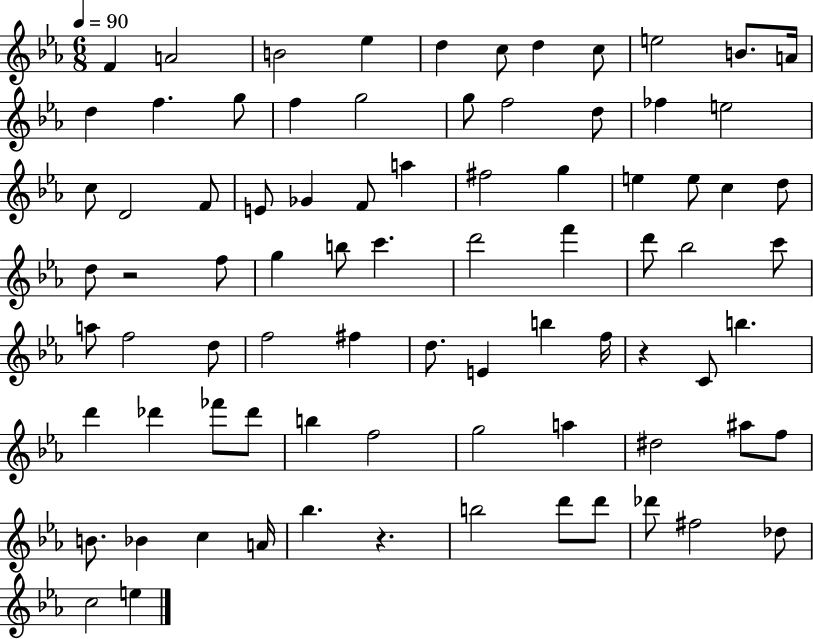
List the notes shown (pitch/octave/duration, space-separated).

F4/q A4/h B4/h Eb5/q D5/q C5/e D5/q C5/e E5/h B4/e. A4/s D5/q F5/q. G5/e F5/q G5/h G5/e F5/h D5/e Fb5/q E5/h C5/e D4/h F4/e E4/e Gb4/q F4/e A5/q F#5/h G5/q E5/q E5/e C5/q D5/e D5/e R/h F5/e G5/q B5/e C6/q. D6/h F6/q D6/e Bb5/h C6/e A5/e F5/h D5/e F5/h F#5/q D5/e. E4/q B5/q F5/s R/q C4/e B5/q. D6/q Db6/q Fb6/e Db6/e B5/q F5/h G5/h A5/q D#5/h A#5/e F5/e B4/e. Bb4/q C5/q A4/s Bb5/q. R/q. B5/h D6/e D6/e Db6/e F#5/h Db5/e C5/h E5/q